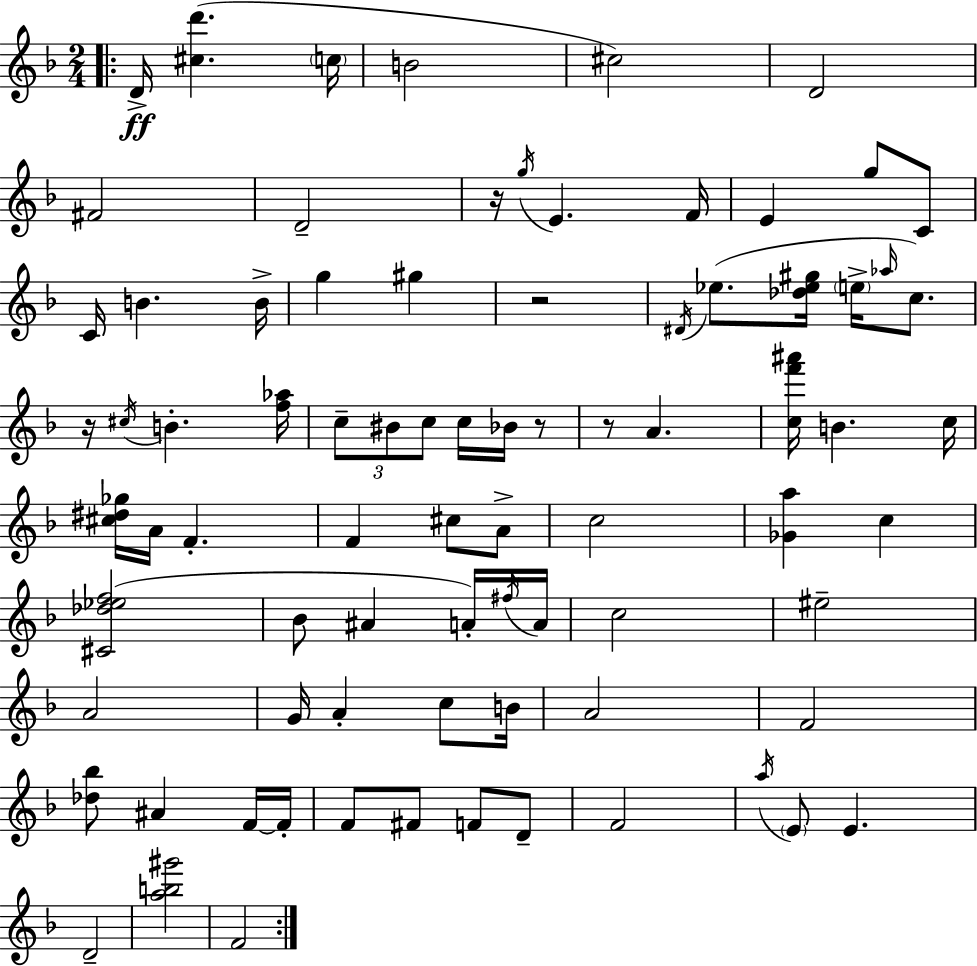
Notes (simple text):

D4/s [C#5,D6]/q. C5/s B4/h C#5/h D4/h F#4/h D4/h R/s {G5/s} E4/q. F4/s E4/q G5/e C4/e C4/s B4/q. B4/s G5/q G#5/q R/h {D#4/s} Eb5/e. [Db5,Eb5,G#5]/s E5/s {Ab5/s} C5/e. R/s {C#5/s} B4/q. [F5,Ab5]/s 3(C5/e B#4/e C5/e) C5/s Bb4/s R/e R/e A4/q. [C5,F6,A#6]/s B4/q. C5/s [C#5,D#5,Gb5]/s A4/s F4/q. F4/q C#5/e A4/e C5/h [Gb4,A5]/q C5/q [C#4,Db5,Eb5,F5]/h Bb4/e A#4/q A4/s {F#5/s} A4/s C5/h E#5/h A4/h G4/s A4/q C5/e B4/s A4/h F4/h [Db5,Bb5]/e A#4/q F4/s F4/s F4/e F#4/e F4/e D4/e F4/h {A5/s} E4/e E4/q. D4/h [A5,B5,G#6]/h F4/h